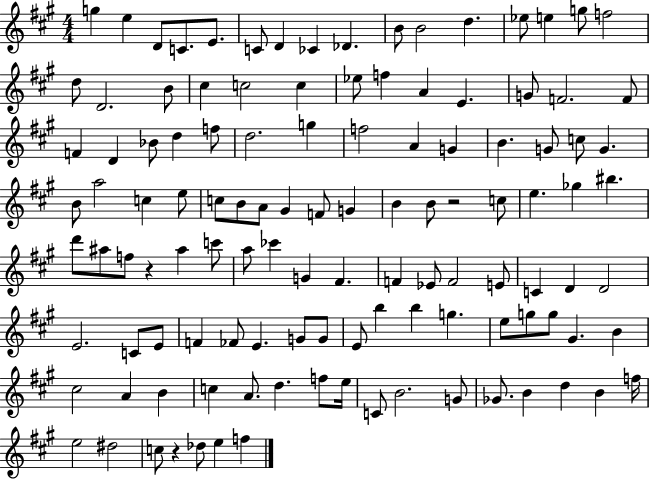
G5/q E5/q D4/e C4/e. E4/e. C4/e D4/q Cb4/q Db4/q. B4/e B4/h D5/q. Eb5/e E5/q G5/e F5/h D5/e D4/h. B4/e C#5/q C5/h C5/q Eb5/e F5/q A4/q E4/q. G4/e F4/h. F4/e F4/q D4/q Bb4/e D5/q F5/e D5/h. G5/q F5/h A4/q G4/q B4/q. G4/e C5/e G4/q. B4/e A5/h C5/q E5/e C5/e B4/e A4/e G#4/q F4/e G4/q B4/q B4/e R/h C5/e E5/q. Gb5/q B#5/q. D6/e A#5/e F5/e R/q A#5/q C6/e A5/e Cb6/q G4/q F#4/q. F4/q Eb4/e F4/h E4/e C4/q D4/q D4/h E4/h. C4/e E4/e F4/q Fb4/e E4/q. G4/e G4/e E4/e B5/q B5/q G5/q. E5/e G5/e G5/e G#4/q. B4/q C#5/h A4/q B4/q C5/q A4/e. D5/q. F5/e E5/s C4/e B4/h. G4/e Gb4/e. B4/q D5/q B4/q F5/s E5/h D#5/h C5/e R/q Db5/e E5/q F5/q